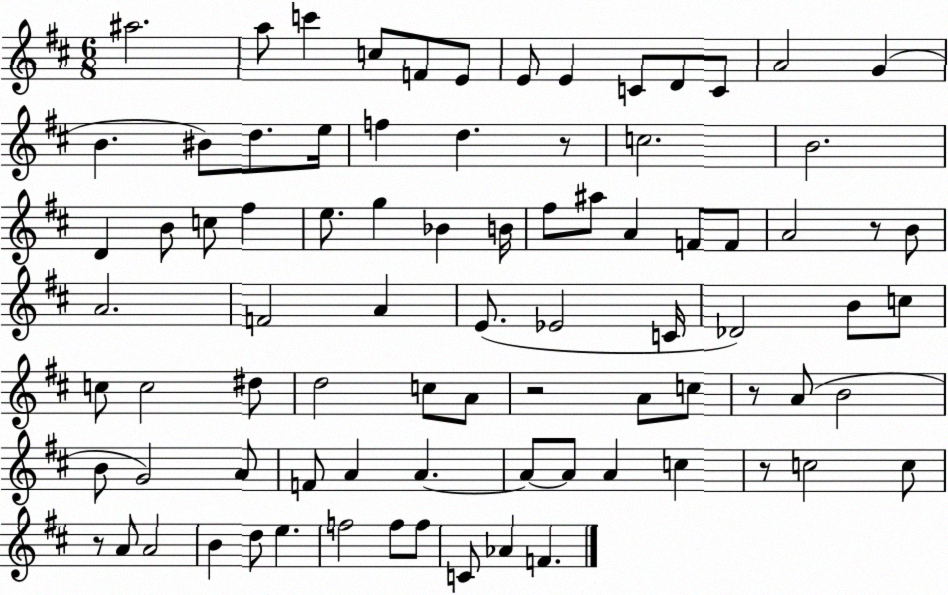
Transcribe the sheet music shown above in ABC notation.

X:1
T:
M:6/8
L:1/8
K:D
^a6 | a =c'2 =c =F E | E E2 =C D =C | A4 (G2 |
B3 ^B) d3/2 e/2 | =f2 d3 z | =c6 | B6 |
D2 B =c f2 | e3/2 g2 _B2 =B/2 | f ^a =A2 =F =F | A4 z B |
A6 | =F4 A2 | (E3/2 _E4 =C/2 | _D4) B =c |
=c =c4 ^d | d4 =c A | z4 A =c | z (A B4 |
B G4) A | =F A2 A3- | A- A A2 =c2 | z =c4 =c |
z A A4 | B2 d e3 | =f4 =f =f | =C _A2 =F3 |]